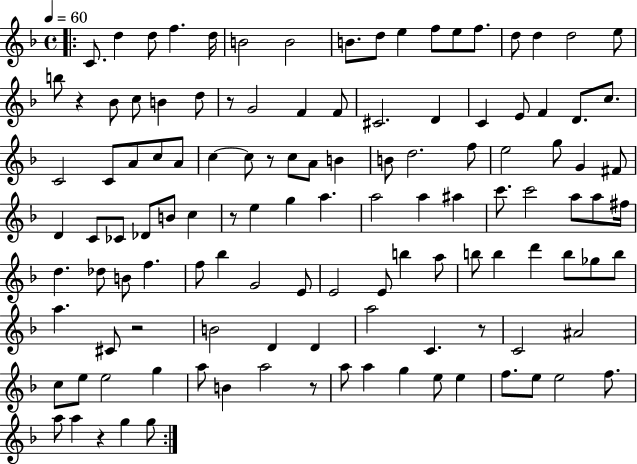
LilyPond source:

{
  \clef treble
  \time 4/4
  \defaultTimeSignature
  \key f \major
  \tempo 4 = 60
  \repeat volta 2 { \bar ".|:" c'8. d''4 d''8 f''4. d''16 | b'2 b'2 | b'8. d''8 e''4 f''8 e''8 f''8. | d''8 d''4 d''2 e''8 | \break b''8 r4 bes'8 c''8 b'4 d''8 | r8 g'2 f'4 f'8 | cis'2. d'4 | c'4 e'8 f'4 d'8. c''8. | \break c'2 c'8 a'8 c''8 a'8 | c''4~ c''8 r8 c''8 a'8 b'4 | b'8 d''2. f''8 | e''2 g''8 g'4 fis'8 | \break d'4 c'8 ces'8 des'8 b'8 c''4 | r8 e''4 g''4 a''4. | a''2 a''4 ais''4 | c'''8. c'''2 a''8 a''8 fis''16 | \break d''4. des''8 b'8 f''4. | f''8 bes''4 g'2 e'8 | e'2 e'8 b''4 a''8 | b''8 b''4 d'''4 b''8 ges''8 b''8 | \break a''4. cis'8 r2 | b'2 d'4 d'4 | a''2 c'4. r8 | c'2 ais'2 | \break c''8 e''8 e''2 g''4 | a''8 b'4 a''2 r8 | a''8 a''4 g''4 e''8 e''4 | f''8. e''8 e''2 f''8. | \break a''8 a''4 r4 g''4 g''8 | }
}